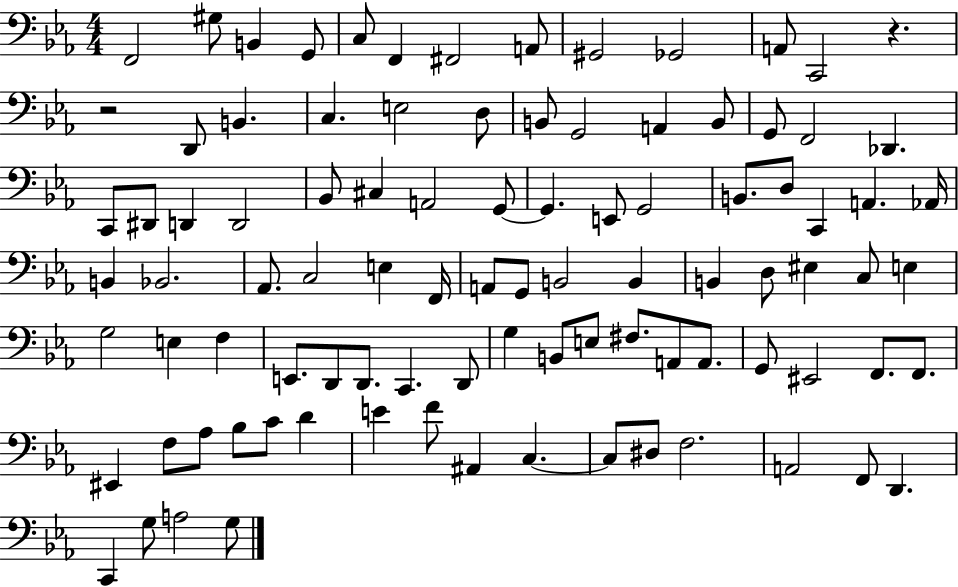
F2/h G#3/e B2/q G2/e C3/e F2/q F#2/h A2/e G#2/h Gb2/h A2/e C2/h R/q. R/h D2/e B2/q. C3/q. E3/h D3/e B2/e G2/h A2/q B2/e G2/e F2/h Db2/q. C2/e D#2/e D2/q D2/h Bb2/e C#3/q A2/h G2/e G2/q. E2/e G2/h B2/e. D3/e C2/q A2/q. Ab2/s B2/q Bb2/h. Ab2/e. C3/h E3/q F2/s A2/e G2/e B2/h B2/q B2/q D3/e E#3/q C3/e E3/q G3/h E3/q F3/q E2/e. D2/e D2/e. C2/q. D2/e G3/q B2/e E3/e F#3/e. A2/e A2/e. G2/e E#2/h F2/e. F2/e. E#2/q F3/e Ab3/e Bb3/e C4/e D4/q E4/q F4/e A#2/q C3/q. C3/e D#3/e F3/h. A2/h F2/e D2/q. C2/q G3/e A3/h G3/e